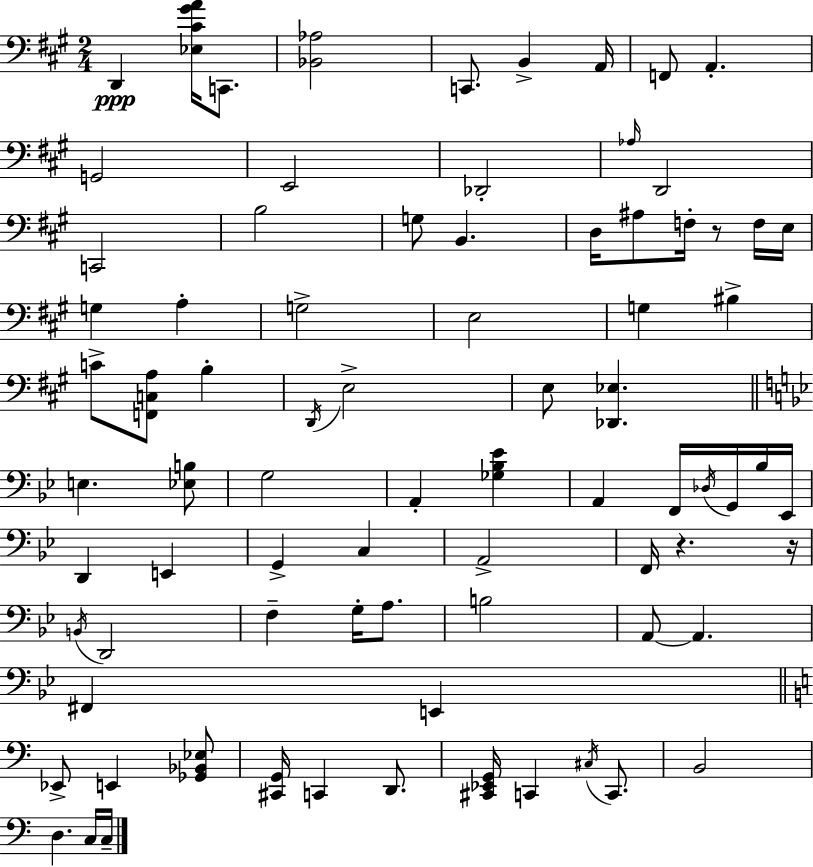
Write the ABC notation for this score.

X:1
T:
M:2/4
L:1/8
K:A clef=bass
!ppp!D,,2 [_E,CGA]/2 =C,,3/2 | [_B,,_A,]4 | =C,,3/2 !accent!B,,2 A,,/2 | =F,, .A,,3 |
=G,,4 | E,,4 | ._D,,4 | {_A,/2} D,,4 |
=C,,4 | B,4 | =G, B,,3 | D,/2 ^A, .=F,/2 z =F,/2 E,/2 |
=G,2 .A,2 | !accent!=G,4 | E,4 | =G,2 !accent!^B,2 |
!accent!=C [=F,,=C,A,] .B,2 | {/D,,/2} !accent!E,4 | E, [_D,,_E,]3 ||
K:Gm clef=bass
=E,3 [_E,=B,] | G,4 | .A,,2 [_G,B,E]2 | A,,2 F,,/2 {/_D,/2} G,,/2 B,/2 E,,/2 |
D,,2 =E,,2 | !accent!G,,2 C,2 | !accent!A,,4 | F,,/2 z3 z/2 |
{/=B,,/2} D,,4 | !tenuto!F,2 .G,/2 A,3/2 | =B,4 | A,,- A,,3 |
^F,,2 =E,,2 ||
K:C clef=bass
!accent!_E,, =E,,2 [_G,,_B,,_E,] | [^C,,G,,]/2 =C,,2 D,,3/2 | [^C,,_E,,G,,]/2 =C,,2 {/^C,/2} =C,,3/2 | B,,4 |
D,3 C,/2 !tenuto!C,/2 |]